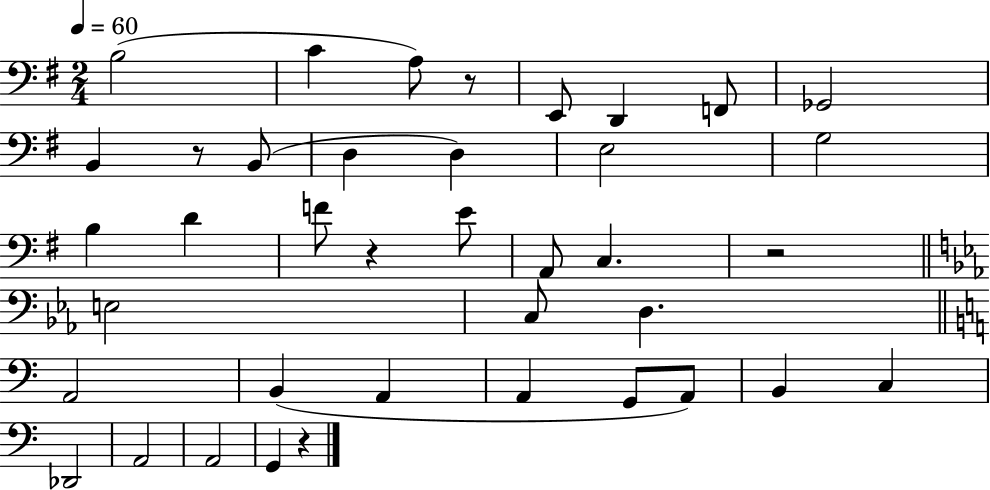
B3/h C4/q A3/e R/e E2/e D2/q F2/e Gb2/h B2/q R/e B2/e D3/q D3/q E3/h G3/h B3/q D4/q F4/e R/q E4/e A2/e C3/q. R/h E3/h C3/e D3/q. A2/h B2/q A2/q A2/q G2/e A2/e B2/q C3/q Db2/h A2/h A2/h G2/q R/q